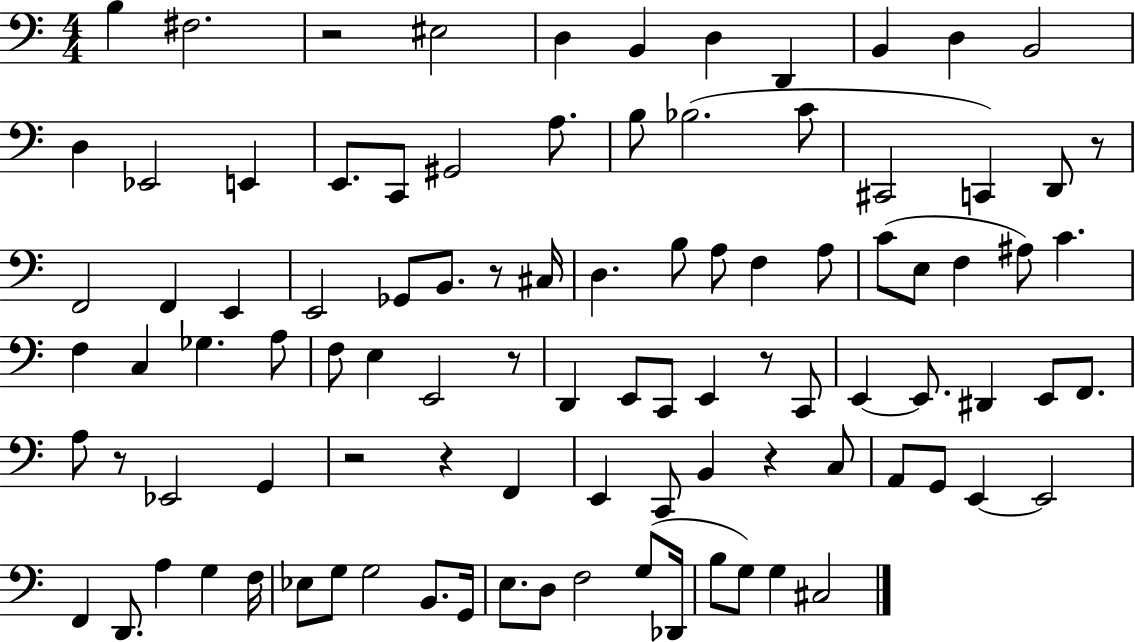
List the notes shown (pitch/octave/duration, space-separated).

B3/q F#3/h. R/h E#3/h D3/q B2/q D3/q D2/q B2/q D3/q B2/h D3/q Eb2/h E2/q E2/e. C2/e G#2/h A3/e. B3/e Bb3/h. C4/e C#2/h C2/q D2/e R/e F2/h F2/q E2/q E2/h Gb2/e B2/e. R/e C#3/s D3/q. B3/e A3/e F3/q A3/e C4/e E3/e F3/q A#3/e C4/q. F3/q C3/q Gb3/q. A3/e F3/e E3/q E2/h R/e D2/q E2/e C2/e E2/q R/e C2/e E2/q E2/e. D#2/q E2/e F2/e. A3/e R/e Eb2/h G2/q R/h R/q F2/q E2/q C2/e B2/q R/q C3/e A2/e G2/e E2/q E2/h F2/q D2/e. A3/q G3/q F3/s Eb3/e G3/e G3/h B2/e. G2/s E3/e. D3/e F3/h G3/e Db2/s B3/e G3/e G3/q C#3/h